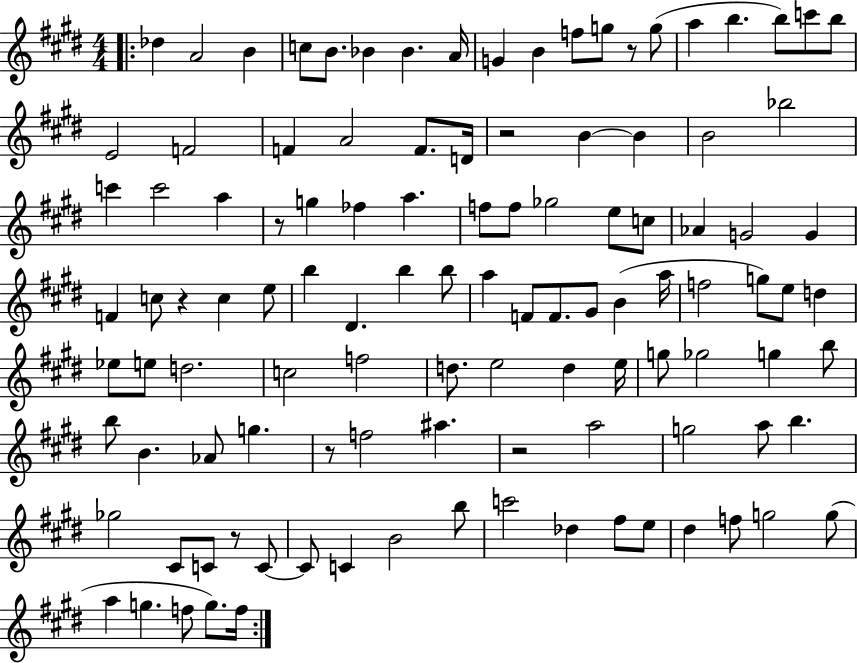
X:1
T:
M:4/4
L:1/8
K:E
|: _d2 A4 B2 | =c B3/2 _B2 _B3 A/2 | =G2 B2 =f =g z (=g | a2 b3 b) =c' b |
E4 =F4 | =F2 A4 =F3/2 =D/2 | z4 B2- B2 | B4 _b4 |
=c'2 =c'4 a2 | z =g2 _f2 a3 | =f =f _g4 e =c | _A2 =G4 =G2 |
=F2 =c z2 =c2 e | b2 D3 b2 b | a2 =F =F3/2 G (B2 a/2 | =f4 =g) e =d2 |
_e =e =d6 | =c4 =f4 | =d3/2 e4 =d2 e/2 | =g _g4 =g2 b |
b B3 _A =g3 | z =f4 ^a3 | z4 a4 | =g4 a b3 |
_g4 C =C z =C- | =C =C2 B4 b | =c'4 _d2 f e | d2 =f =g4 (=g |
a2 =g3 =f =g3/2) =f/2 :|